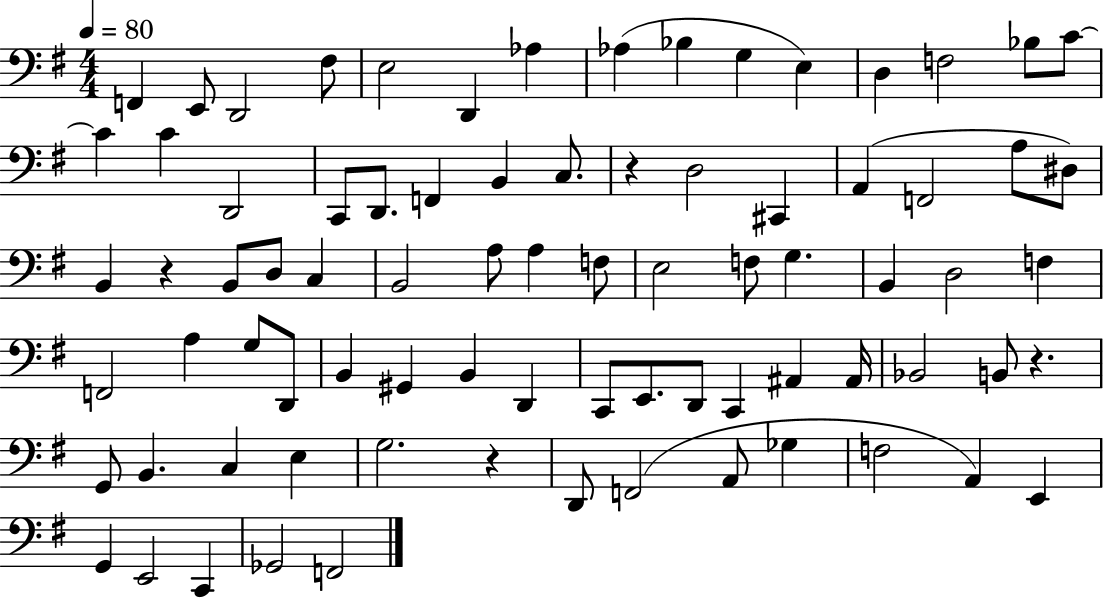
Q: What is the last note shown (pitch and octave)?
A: F2